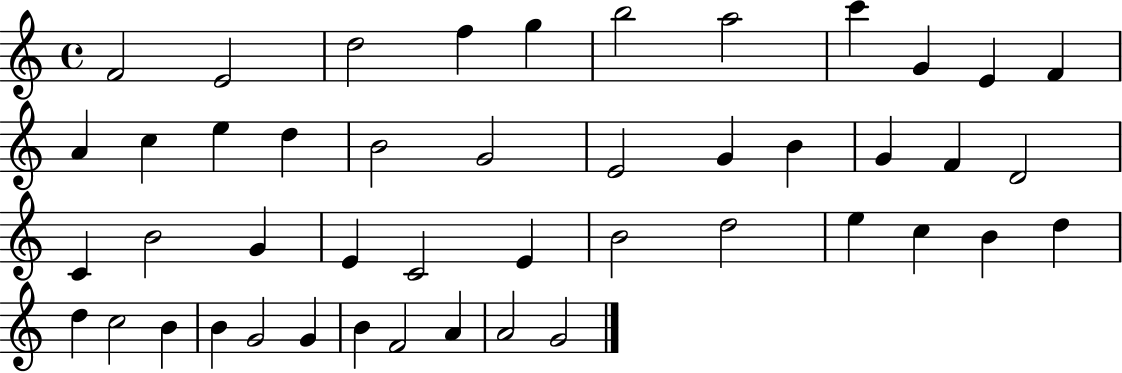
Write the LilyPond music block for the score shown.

{
  \clef treble
  \time 4/4
  \defaultTimeSignature
  \key c \major
  f'2 e'2 | d''2 f''4 g''4 | b''2 a''2 | c'''4 g'4 e'4 f'4 | \break a'4 c''4 e''4 d''4 | b'2 g'2 | e'2 g'4 b'4 | g'4 f'4 d'2 | \break c'4 b'2 g'4 | e'4 c'2 e'4 | b'2 d''2 | e''4 c''4 b'4 d''4 | \break d''4 c''2 b'4 | b'4 g'2 g'4 | b'4 f'2 a'4 | a'2 g'2 | \break \bar "|."
}